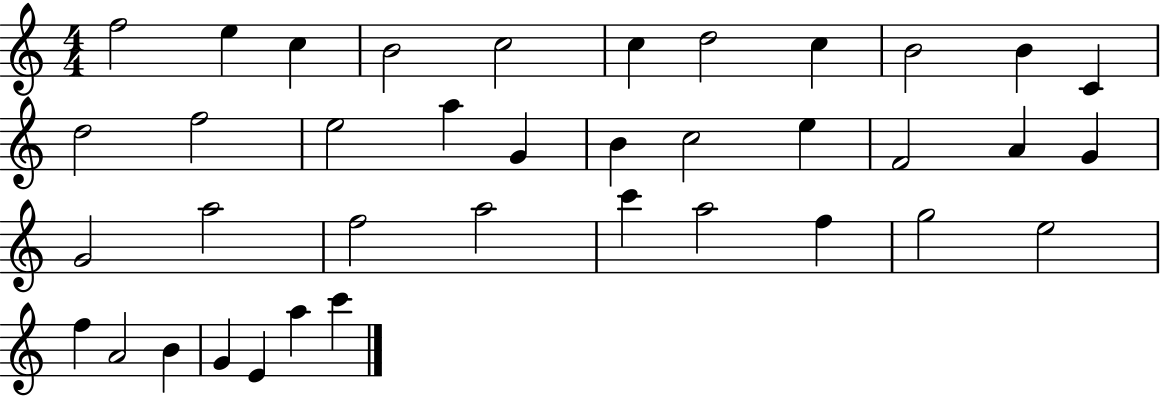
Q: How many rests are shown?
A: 0